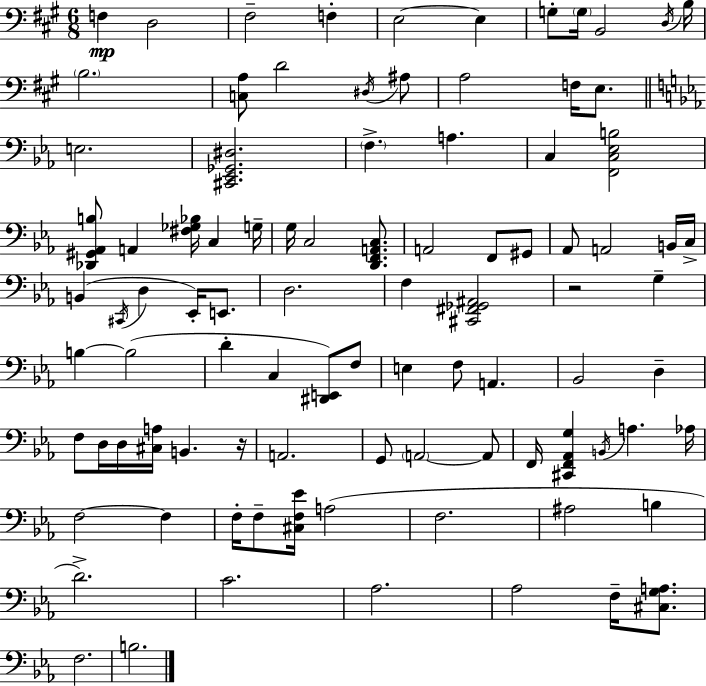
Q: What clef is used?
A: bass